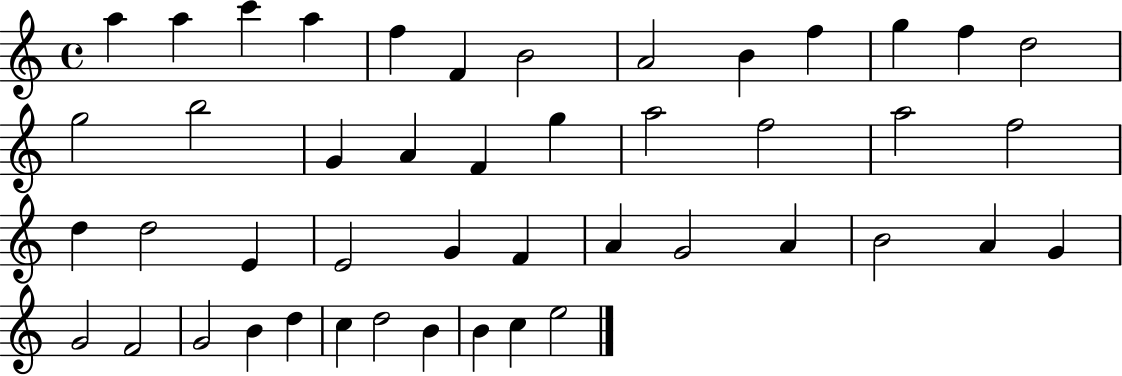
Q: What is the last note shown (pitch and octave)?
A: E5